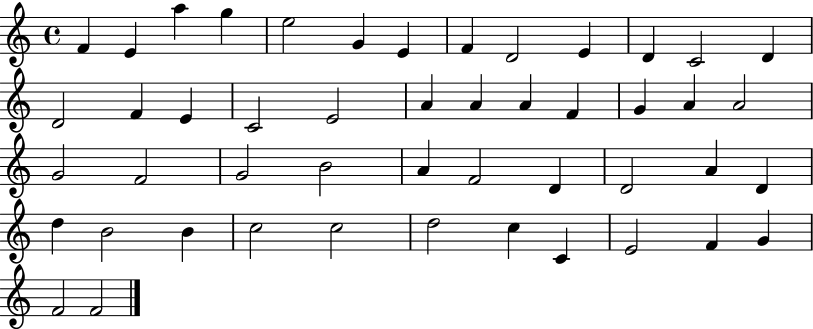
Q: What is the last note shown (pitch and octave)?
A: F4